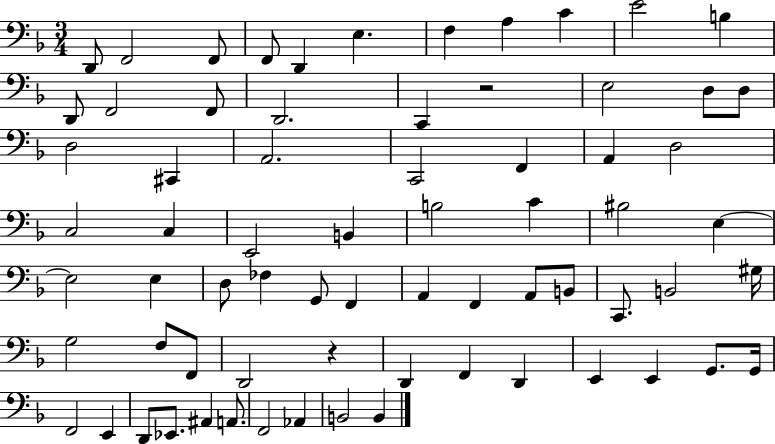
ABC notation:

X:1
T:
M:3/4
L:1/8
K:F clef=bass
D,, F,,4 F,, | F,, D,,2 E,3 | F,2 A,2 C2 | E4 =B,2 |
D,, F,,4 F,, | D,,6 | C,,2 z4 | E,4 D, D, |
D,4 ^C,,2 | A,,6 | C,,4 F,,2 | A,,2 D,4 |
C,4 C,2 | E,,4 =B,,2 | =B,4 C2 | ^B,4 E,2- |
E,4 E,2 | D, _F,2 G,, =F,,2 | A,,2 F,,2 A,, =B,, | C,,3/2 =B,,4 ^G,/2 |
G,4 F, F,, | D,,4 z2 | D,,2 F,,2 D,,2 | E,,2 E,,2 G,,3/2 G,,/2 |
F,,4 E,,2 | D,, _E,,3/2 ^A,,2 =A,,3/2 | F,,4 _A,,2 | =B,,4 =B,,2 |]